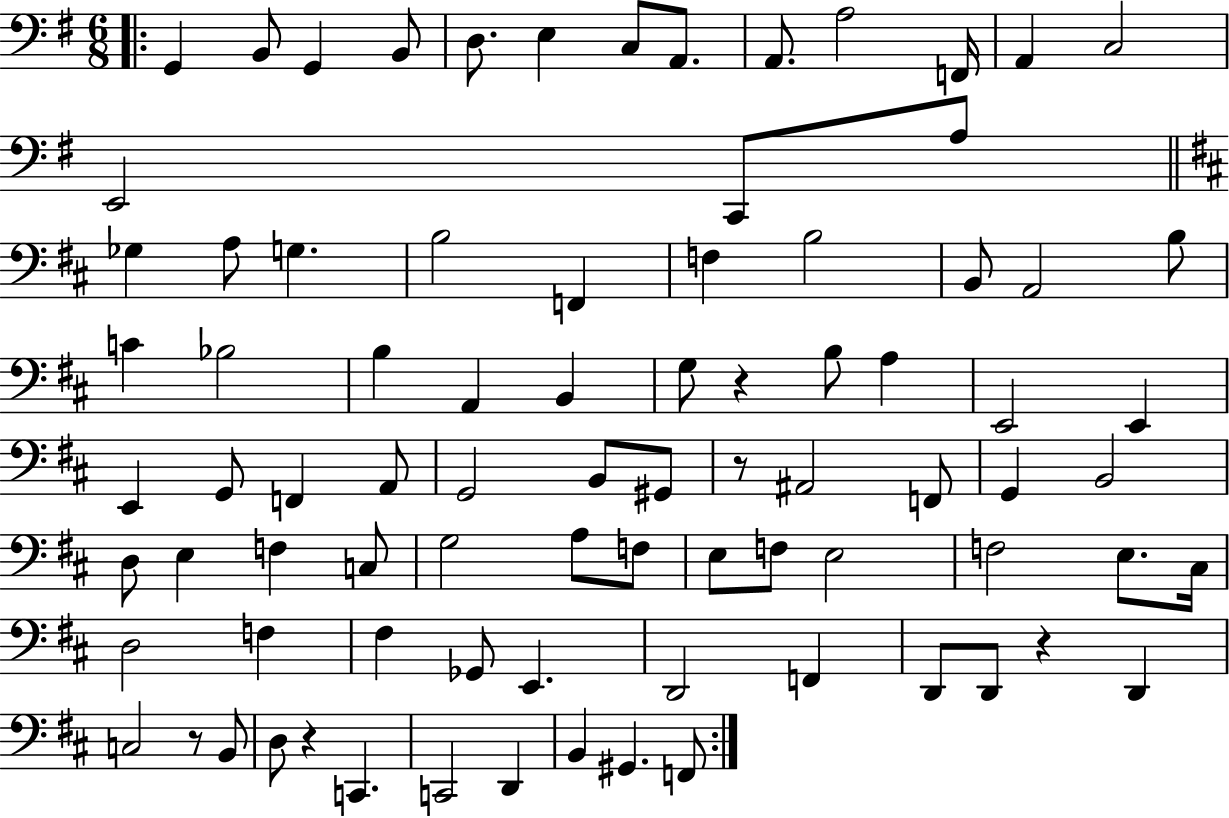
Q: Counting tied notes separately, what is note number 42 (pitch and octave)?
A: B2